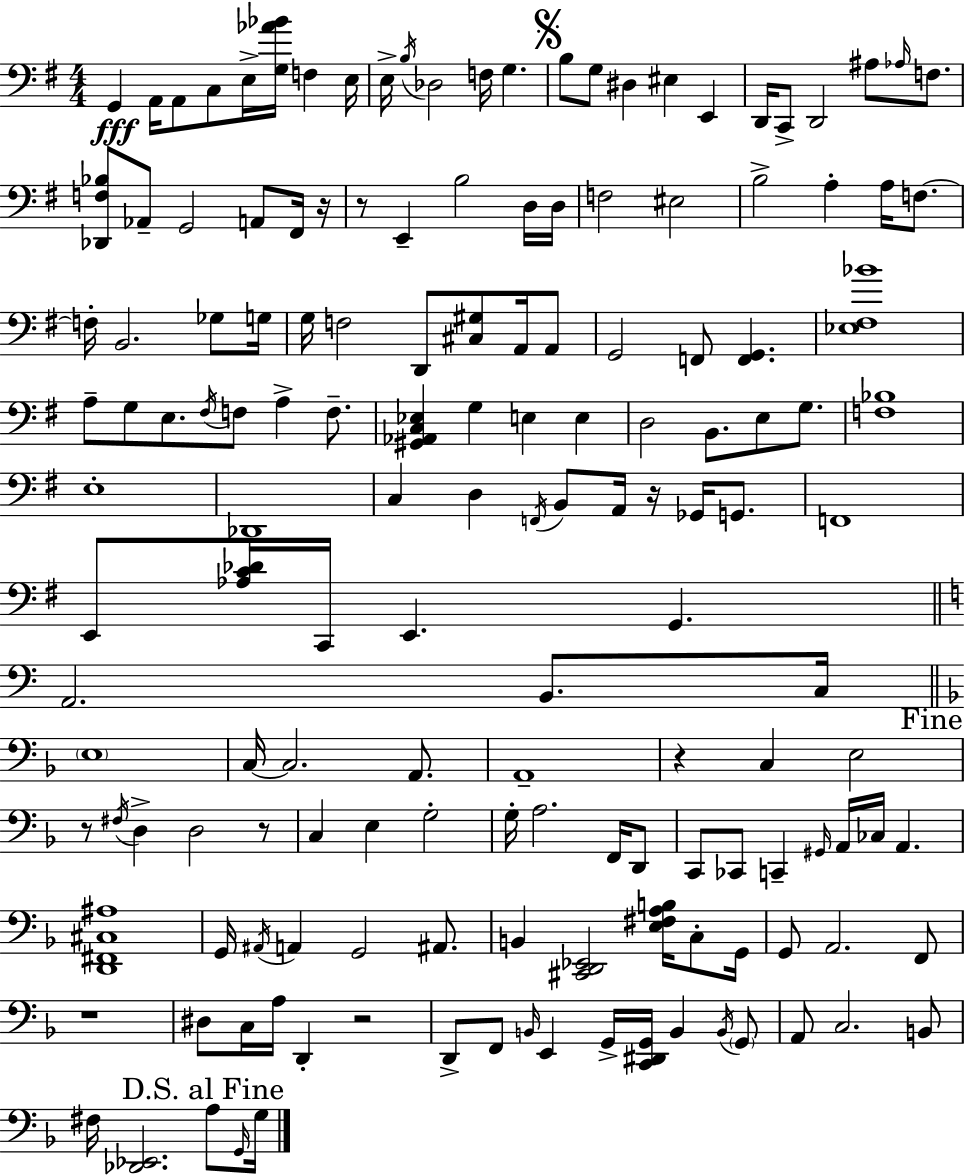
X:1
T:
M:4/4
L:1/8
K:Em clef=bass
!fff!G,,2 A,,/2 A,, C, !accent!E,/2 [G,_A_B]/2 =F,2 E,/2 | !accent!E,/2 {/B,/2} _D,4 =F,/2 G,3 !segno!| B, G, ^D,2 ^E,2 =E,,2 | D,,/2 !accent!C,, D,,4 ^A, {_A,/2} =F,3/2 |
[_D,,=F,_B,] !tenuto!_A,, G,,4 =A,, ^F,,/2 z/2 | z !tenuto!E,,2 B,4 D,/2 D,/2 | =F,4 ^E,4 | !accent!B,4 .A,2 A,/2 =F,3/2- |
.=F,/2 B,,6 _G, =G,/2 | G,/2 =F,4 D,, [^C,^G,] A,,/2 A,, | G,,4 =F,, [=F,,G,,]3 | [_E,F,_B]8 |
!tenuto!A, G, E,3/2 {/F,/2} =F, !accent!A,2 !tenuto!=F,3/2 | [^G,,_A,,C,_E,]2 =G,2 =E,2 =E,2 | D,4 B,,3/2 E, G,3/2 | [=F,_B,]8 |
.E,8 | _D,,8 | C,2 D,2 {/=F,,/2} B,, A,,/2 z/2 _G,,/2 =G,,3/2 | =F,,8 |
E,, [_A,C_D]/2 C,,/2 E,,3 G,,3 ||
K:Am clef=bass
A,,6 B,,3/2 C,/2 ||
K:F clef=bass
E,8 | C,/2- C,6 A,,3/2 | !tenuto!A,,8 | z2 C,2 E,4 "^Fine"|
z {/^F,/2} !accent!D,2 D,4 z | C,2 E,2 .G,4 | .G,/2 A,6 F,,/2 D,, | C,, _C,, !tenuto!=C,,2 {^G,,/2} A,,/2 _C,/2 A,,3 |
[D,,^F,,^C,^A,]8 | G,,/2 {/^A,,/2} =A,,2 G,,4 ^A,,3/2 | =B,,2 [^C,,D,,_E,,]4 [=E,^F,A,=B,]/2 .=C, G,,/2 | G,, A,,6 F,, |
z8 | ^D, C,/2 A,/2 .=D,,2 z4 | !accent!D,, F,, {=B,,/2} E,,2 !accent!G,,/2 [C,,^D,,G,,]/2 =B,,2 {/=B,,/2} G,, | A,, C,6 =B,, |
^F,/2 [_D,,_E,,]6 A, {G,,/2} G,/2 "^D.S. al Fine"|]